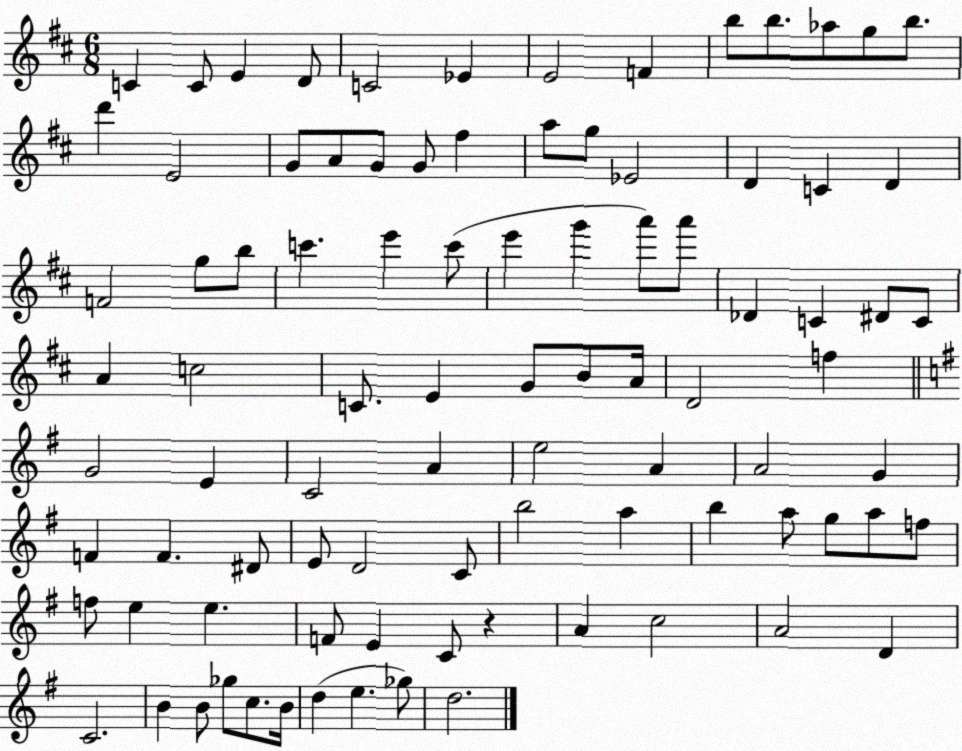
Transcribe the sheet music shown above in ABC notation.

X:1
T:
M:6/8
L:1/8
K:D
=C2 =C E2 D | =C4 _E2 | E4 =F2 | b b3/2 _a g b3/2 |
d'2 E4 | G A G G f2 | a g _E4 | D2 =C2 D2 |
=F4 g b | =c'3 e'2 (=c' | e'2 g'2 a') a' | _D2 =C2 ^D =C |
A2 =c4 | =C3/2 E2 G B A/2 | D4 =f2 ||
K:G
G4 E2 | C4 A2 | e4 A2 | A4 G2 |
=F2 =F3 ^D | E D4 C | b4 a2 | b2 a g a =f |
=f e2 e3 | =F E2 C z2 | A2 c4 | A4 D2 |
C6 | B2 B _g c3/2 B/2 | (d2 e3 _g) | d6 |]